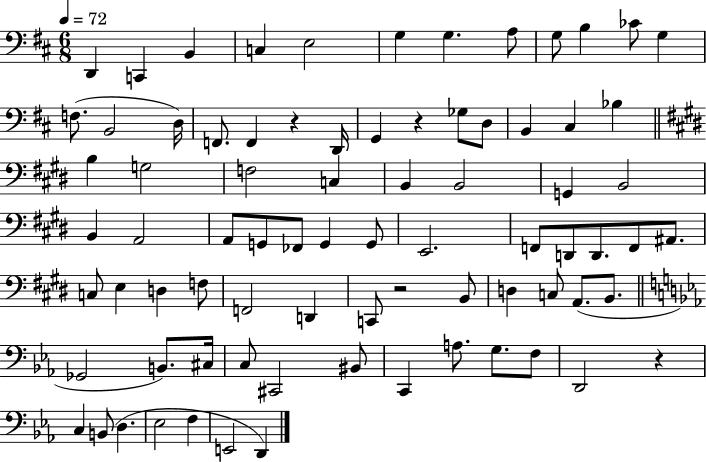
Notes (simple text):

D2/q C2/q B2/q C3/q E3/h G3/q G3/q. A3/e G3/e B3/q Cb4/e G3/q F3/e. B2/h D3/s F2/e. F2/q R/q D2/s G2/q R/q Gb3/e D3/e B2/q C#3/q Bb3/q B3/q G3/h F3/h C3/q B2/q B2/h G2/q B2/h B2/q A2/h A2/e G2/e Fb2/e G2/q G2/e E2/h. F2/e D2/e D2/e. F2/e A#2/e. C3/e E3/q D3/q F3/e F2/h D2/q C2/e R/h B2/e D3/q C3/e A2/e. B2/e. Gb2/h B2/e. C#3/s C3/e C#2/h B#2/e C2/q A3/e. G3/e. F3/e D2/h R/q C3/q B2/e D3/q. Eb3/h F3/q E2/h D2/q